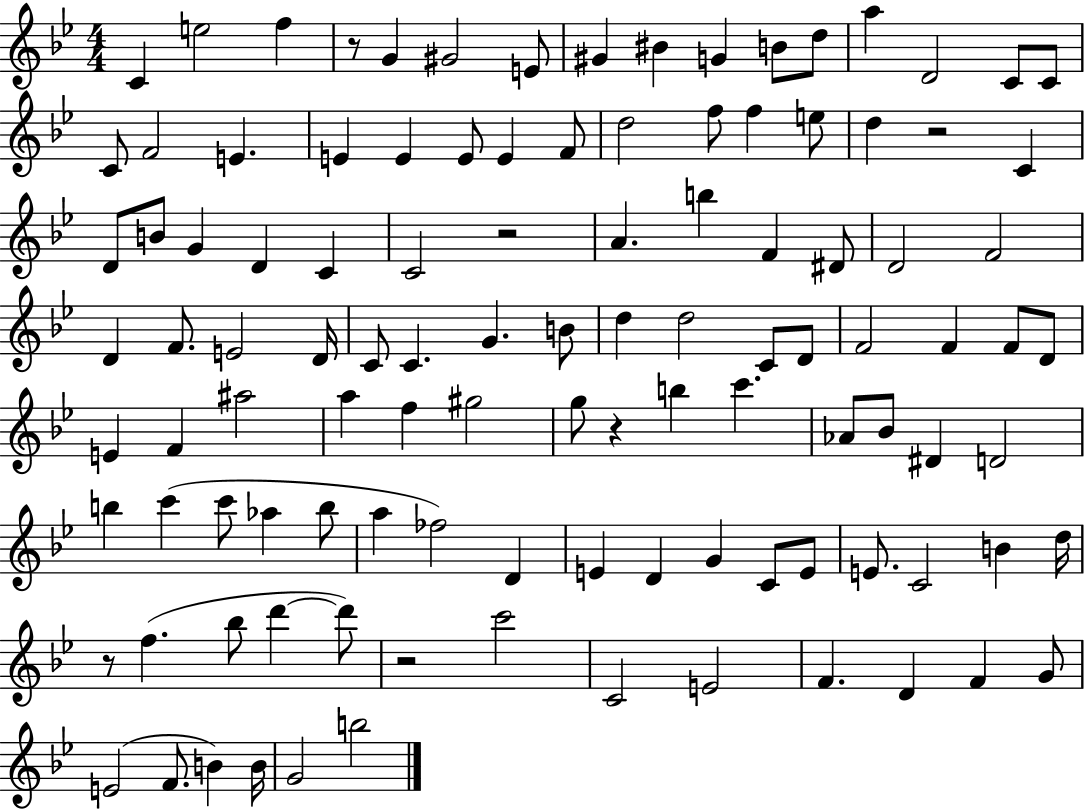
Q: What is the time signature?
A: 4/4